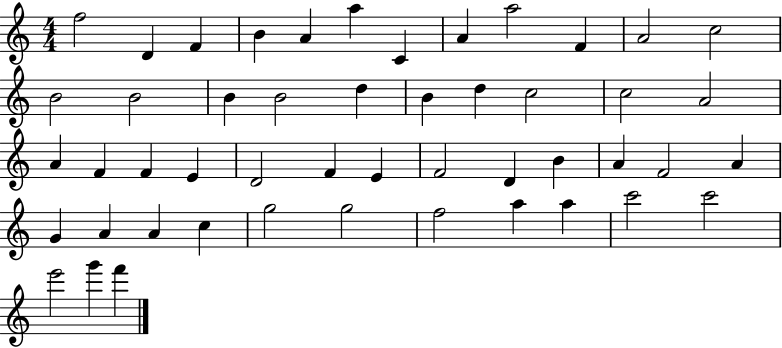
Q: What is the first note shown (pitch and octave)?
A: F5